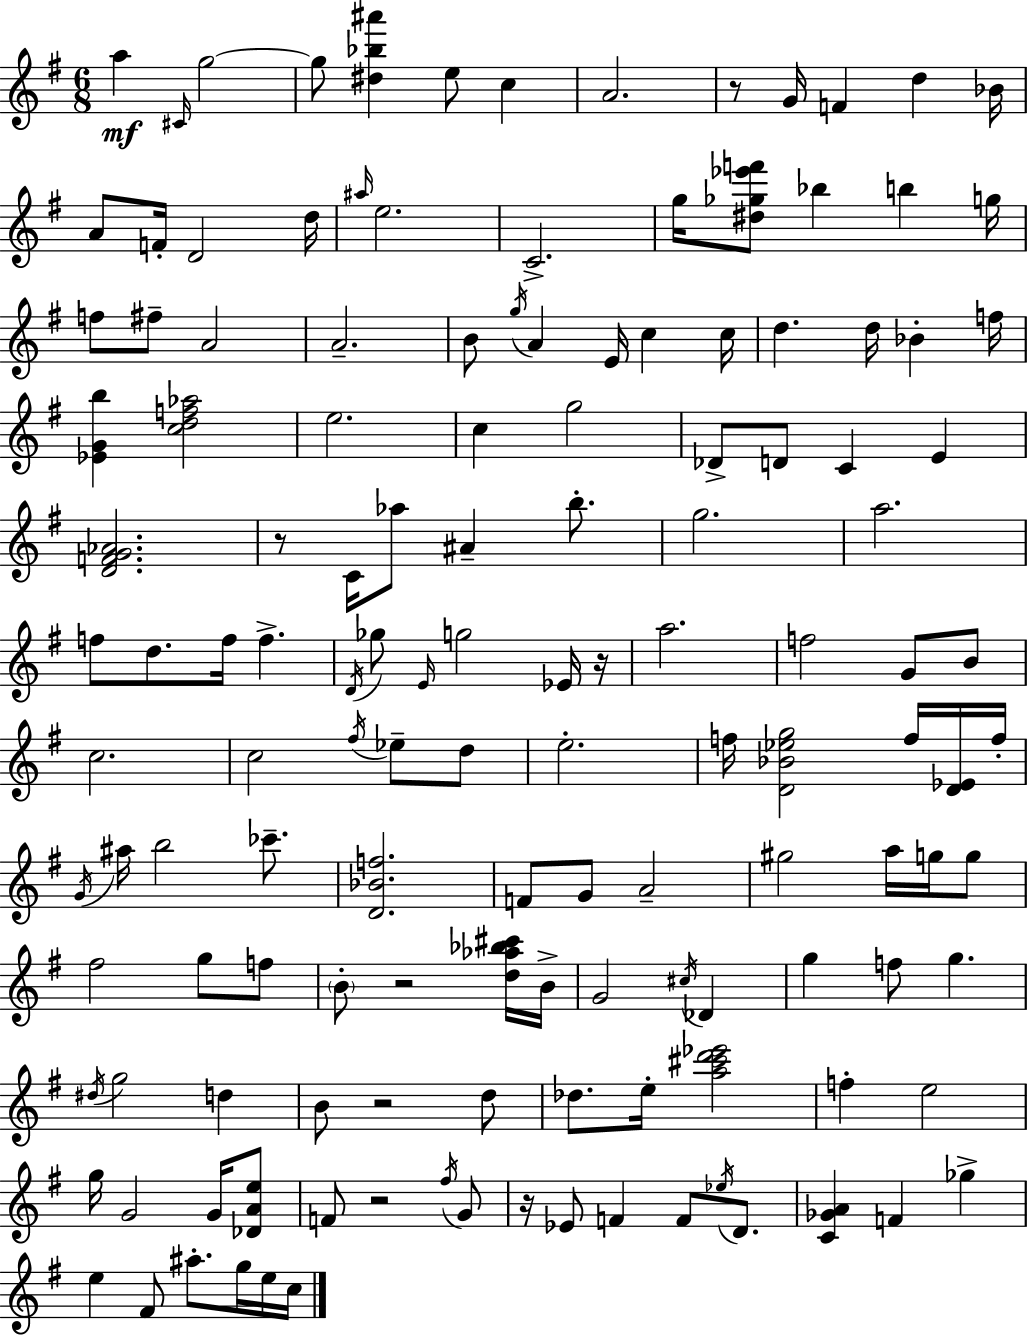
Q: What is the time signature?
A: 6/8